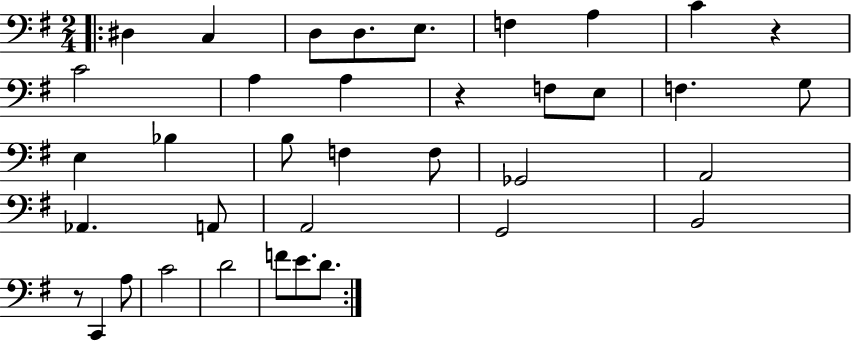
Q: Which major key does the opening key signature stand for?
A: G major